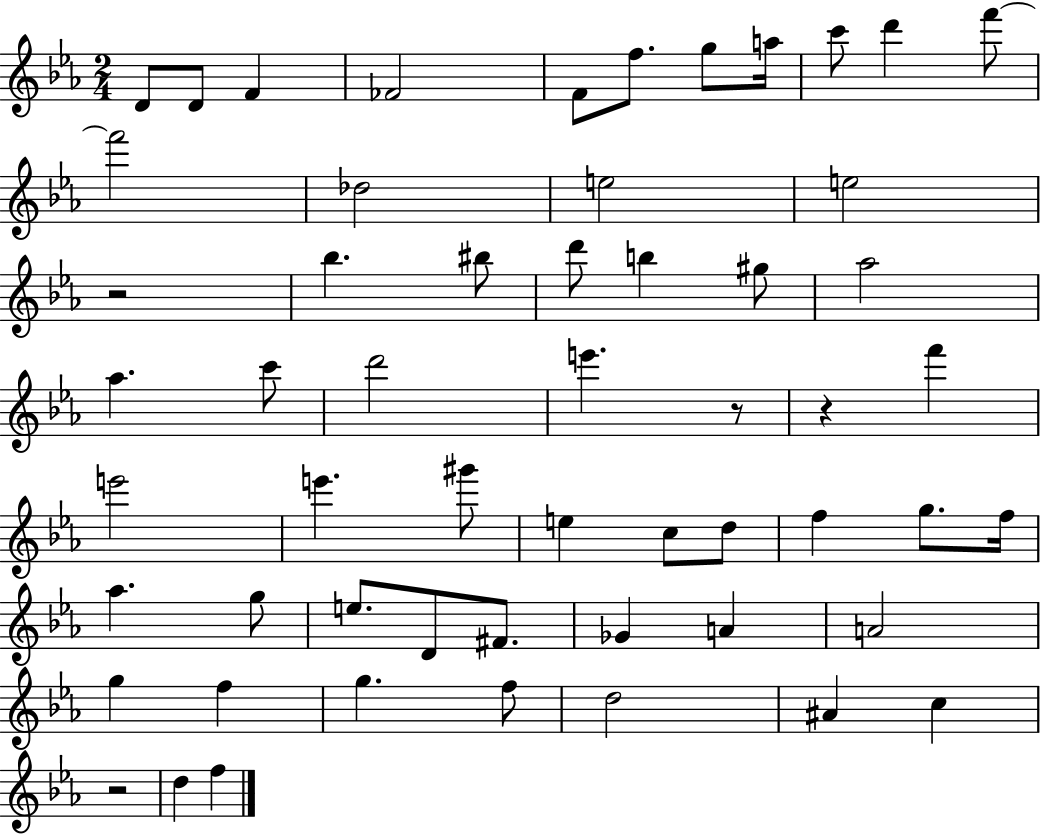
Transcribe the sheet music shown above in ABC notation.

X:1
T:
M:2/4
L:1/8
K:Eb
D D F2 | _F4 | F f3/2 g =a/2 | c' d'2 f'- |
f'4 | _d4 | =e4 | =e4 |
z4 | b3 ^b | d' =b2 ^g | a4 |
a3 c' | d'4 | =e'3 z | z2 f'2 |
=e'4 | =e'3 ^g' | =e2 c d | f2 g3/2 f/2 |
a3 g | =e3/2 D ^F3/2 | _G2 =A2 | =A4 |
g2 f2 | g3 f | d4 | ^A2 c2 |
z4 | d2 f2 |]